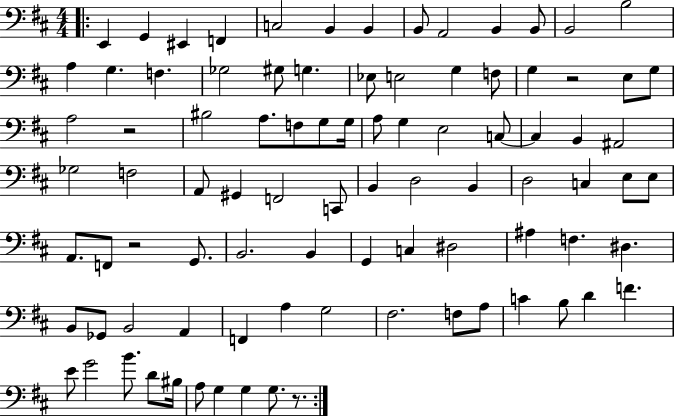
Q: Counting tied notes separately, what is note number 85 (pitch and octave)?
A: G3